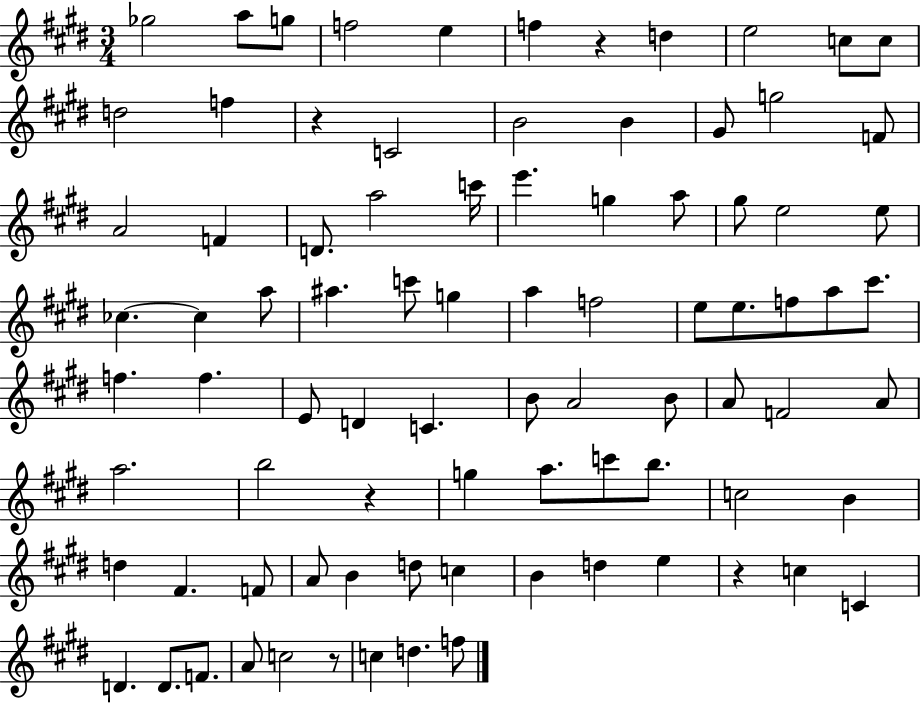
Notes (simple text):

Gb5/h A5/e G5/e F5/h E5/q F5/q R/q D5/q E5/h C5/e C5/e D5/h F5/q R/q C4/h B4/h B4/q G#4/e G5/h F4/e A4/h F4/q D4/e. A5/h C6/s E6/q. G5/q A5/e G#5/e E5/h E5/e Cb5/q. Cb5/q A5/e A#5/q. C6/e G5/q A5/q F5/h E5/e E5/e. F5/e A5/e C#6/e. F5/q. F5/q. E4/e D4/q C4/q. B4/e A4/h B4/e A4/e F4/h A4/e A5/h. B5/h R/q G5/q A5/e. C6/e B5/e. C5/h B4/q D5/q F#4/q. F4/e A4/e B4/q D5/e C5/q B4/q D5/q E5/q R/q C5/q C4/q D4/q. D4/e. F4/e. A4/e C5/h R/e C5/q D5/q. F5/e